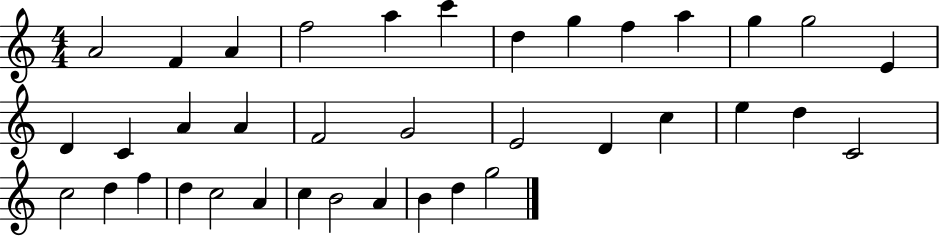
X:1
T:
M:4/4
L:1/8
K:C
A4 F2 A2 | f4 a2 c'2 | d2 g2 f2 a2 | g2 g4 E2 |
D2 C2 A2 A2 | F4 G4 | E4 D2 c2 | e2 d2 C4 |
c4 d2 f2 | d2 c4 A2 | c2 B4 A2 | B2 d2 g4 |]